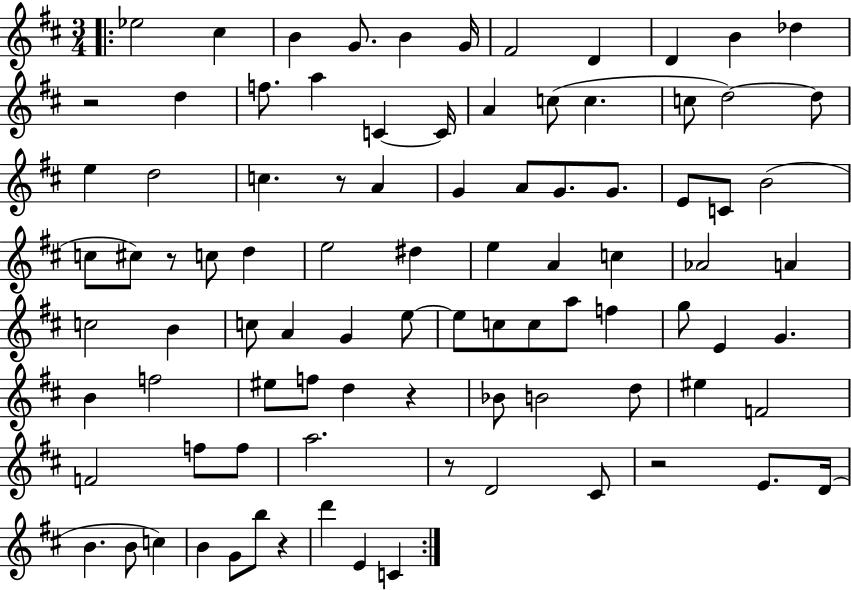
X:1
T:
M:3/4
L:1/8
K:D
|: _e4 c2 | B2 G3/2 B2 G/2 | F4 D2 | D2 B2 _d2 |
z4 d2 | =f3/2 a2 =C2- =C/2 | A2 (=c =c3 | =c d4-) d |
e2 d4 | =c3 z A2 | G2 A G3/2 G3/2 | E =C (B4 |
=c ^c) z =c d2 | e4 ^d2 | e2 A2 =c2 | _A4 =A2 |
=c4 B2 | =c A2 G2 e- | e =c =c a =f2 | g E2 G3 |
B2 =f4 | ^e =f d2 z2 | _B =B4 d | ^e2 =F4 |
=F4 =f =f | a6 | z D4 C | z4 E3/2 (D/2 |
B3 B =c2) | B2 G b z2 | d'2 E2 =C2 :|